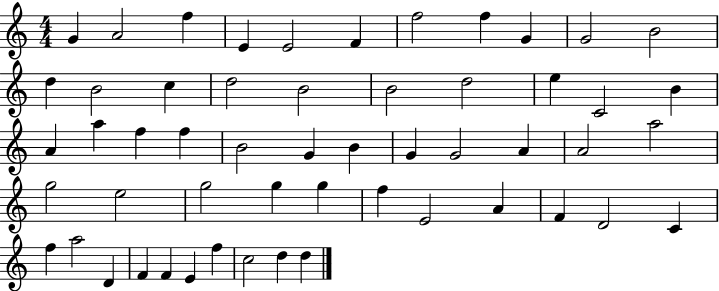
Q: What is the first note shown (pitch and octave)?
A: G4